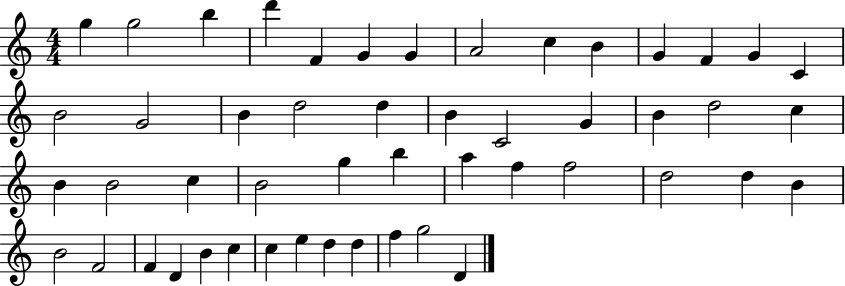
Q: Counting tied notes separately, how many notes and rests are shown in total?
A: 50